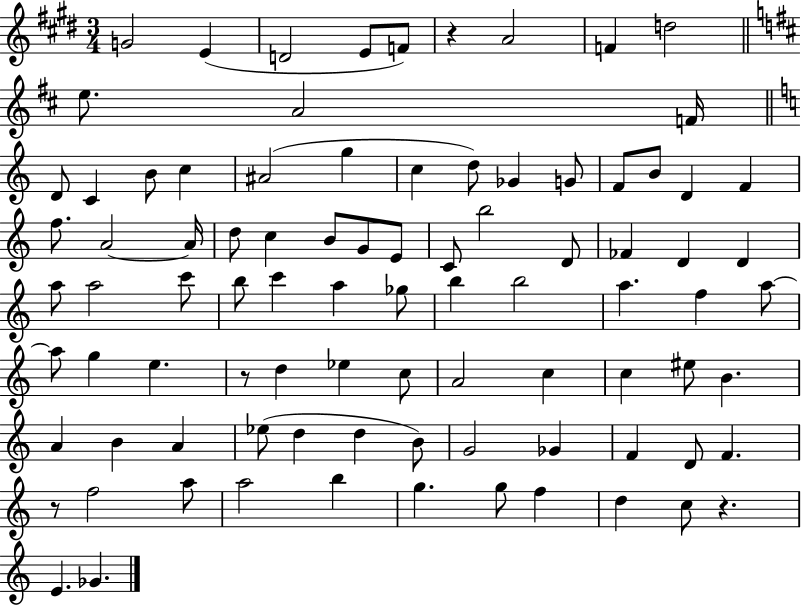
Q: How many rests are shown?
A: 4